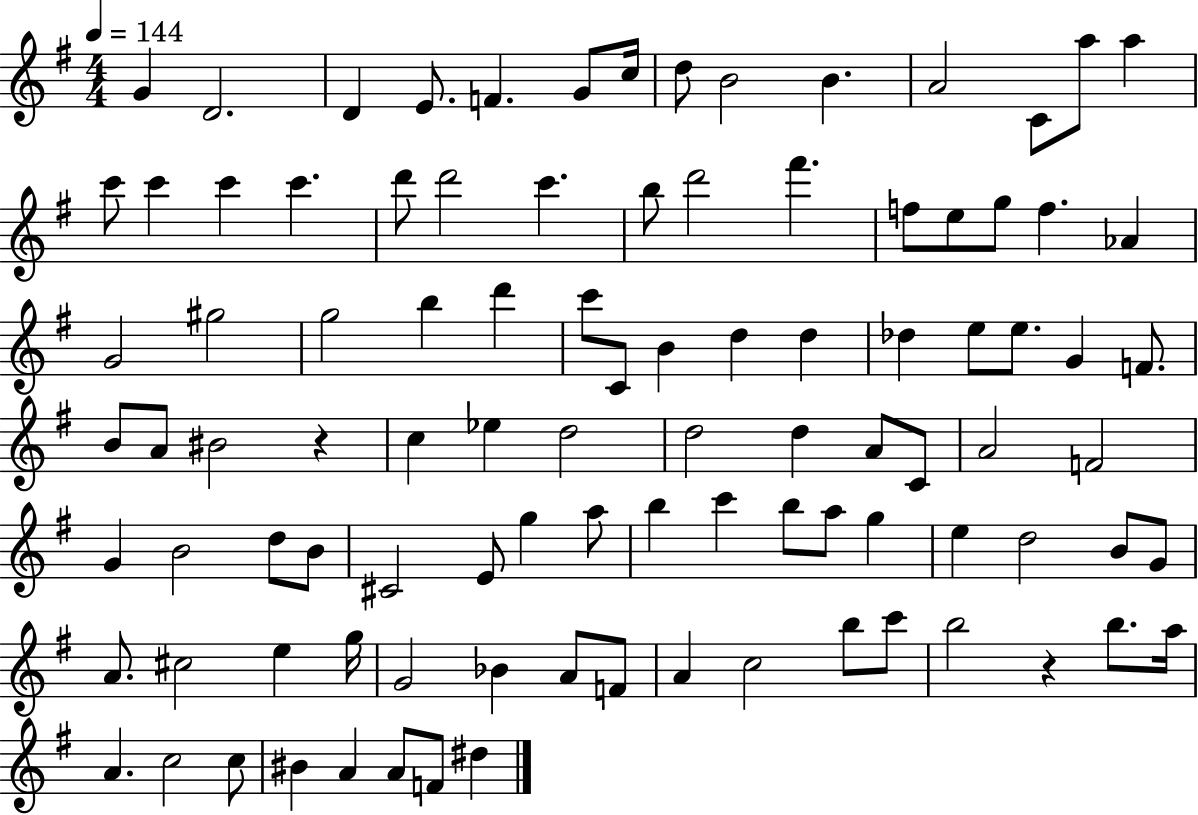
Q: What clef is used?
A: treble